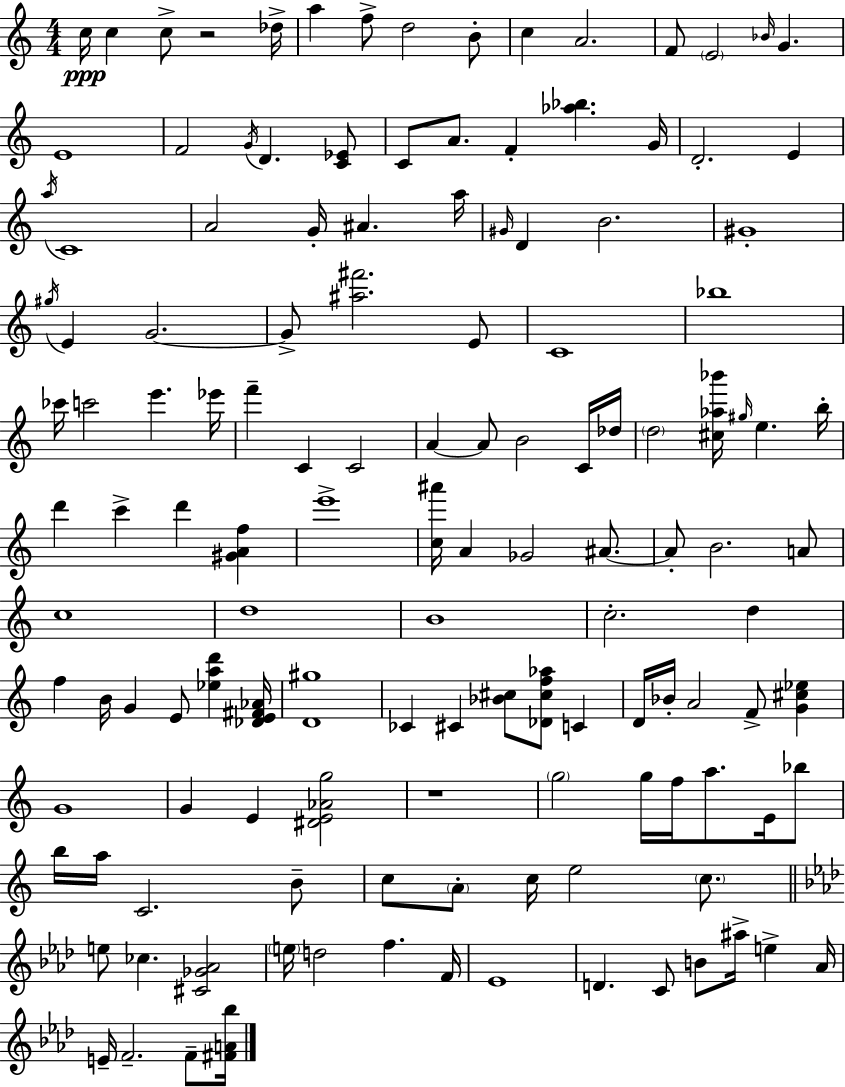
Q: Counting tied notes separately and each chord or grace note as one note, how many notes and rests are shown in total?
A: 134